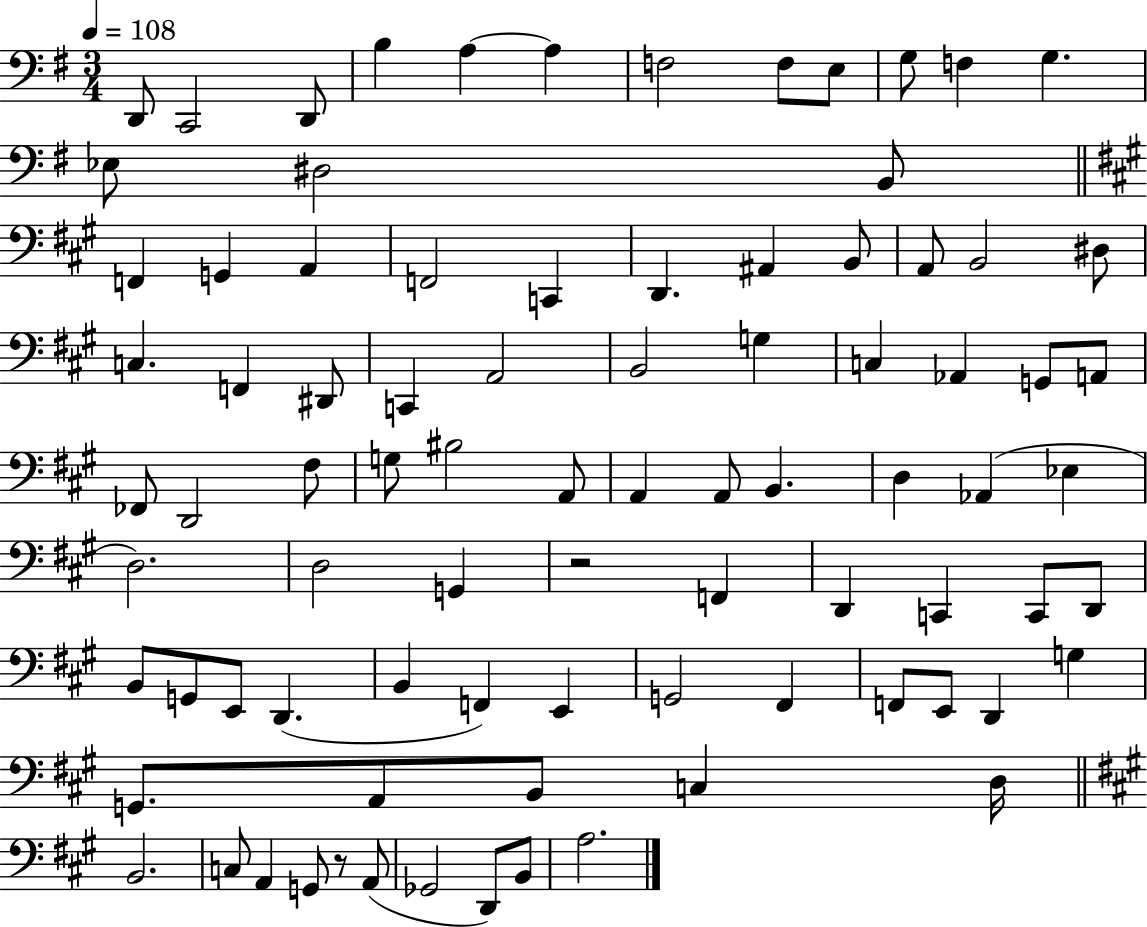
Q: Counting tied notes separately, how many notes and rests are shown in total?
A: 86